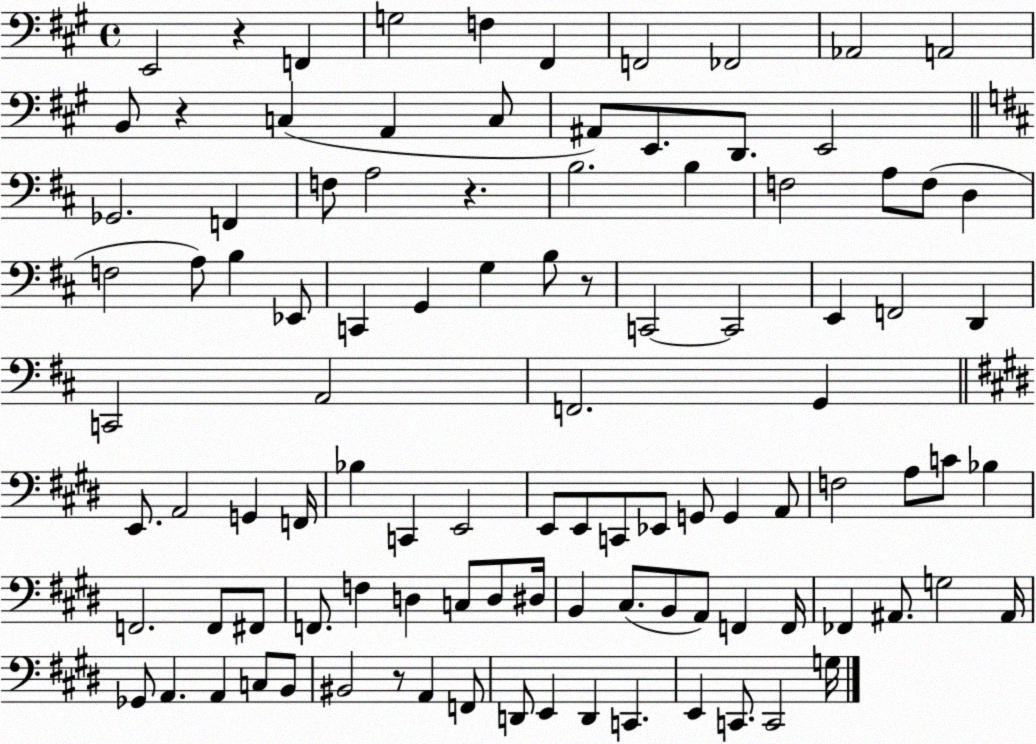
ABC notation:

X:1
T:
M:C
L:1/8
K:A clef=bass
E,,4 z2 =F,,2 | =G,4 =F,2 ^F,,2 | =F,,4 _F,,4 | _A,,4 =A,,4 |
B,, z2 (=C,2 A,,2 =C, | ^A,,) E,,3/2 D,,3/2 E,,4 ||
K:Bm clef=bass
_G,,6 =F,,2 | =F, A,4 z3 | B,6 B,2 | =F,4 A, (=F, D,2 |
=F,4 A,) B,2 _E,, | =C,,2 G,,2 G,2 B, z | =C,,4- =C,,4 | E,,2 =F,,4 D,,2 |
=C,,4 A,,4 | =F,,6 G,,2 ||
K:E clef=bass
E,,3/2 A,,4 =G,,2 =F,,/2 | _B,2 =C,,2 E,,4 | E,, E,, =C,, _E,, =G,, =G,,2 A,, | =F,4 A, =C _B,2 |
=F,,6 =F,, ^F,, | =F,,3/2 =F,2 =D,2 =C, =D, ^D,/2 | B,,2 (C,3/2 B,, A,,) =F,,2 =F,,/2 | _F,,2 ^A,,3/2 =G,4 ^A,,/2 |
_G,, A,,3 A,,2 =C, B,, | ^B,,4 z A,,2 =F,, | =D,, E,,2 =D,,2 =C,,3 | E,,2 =C,,3/2 =C,,4 =G,/2 |]